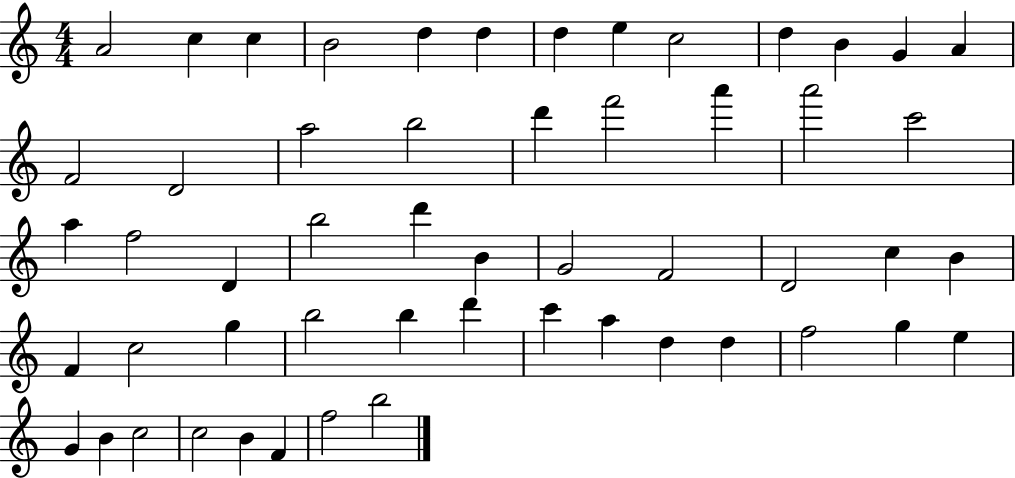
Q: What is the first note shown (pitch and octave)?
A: A4